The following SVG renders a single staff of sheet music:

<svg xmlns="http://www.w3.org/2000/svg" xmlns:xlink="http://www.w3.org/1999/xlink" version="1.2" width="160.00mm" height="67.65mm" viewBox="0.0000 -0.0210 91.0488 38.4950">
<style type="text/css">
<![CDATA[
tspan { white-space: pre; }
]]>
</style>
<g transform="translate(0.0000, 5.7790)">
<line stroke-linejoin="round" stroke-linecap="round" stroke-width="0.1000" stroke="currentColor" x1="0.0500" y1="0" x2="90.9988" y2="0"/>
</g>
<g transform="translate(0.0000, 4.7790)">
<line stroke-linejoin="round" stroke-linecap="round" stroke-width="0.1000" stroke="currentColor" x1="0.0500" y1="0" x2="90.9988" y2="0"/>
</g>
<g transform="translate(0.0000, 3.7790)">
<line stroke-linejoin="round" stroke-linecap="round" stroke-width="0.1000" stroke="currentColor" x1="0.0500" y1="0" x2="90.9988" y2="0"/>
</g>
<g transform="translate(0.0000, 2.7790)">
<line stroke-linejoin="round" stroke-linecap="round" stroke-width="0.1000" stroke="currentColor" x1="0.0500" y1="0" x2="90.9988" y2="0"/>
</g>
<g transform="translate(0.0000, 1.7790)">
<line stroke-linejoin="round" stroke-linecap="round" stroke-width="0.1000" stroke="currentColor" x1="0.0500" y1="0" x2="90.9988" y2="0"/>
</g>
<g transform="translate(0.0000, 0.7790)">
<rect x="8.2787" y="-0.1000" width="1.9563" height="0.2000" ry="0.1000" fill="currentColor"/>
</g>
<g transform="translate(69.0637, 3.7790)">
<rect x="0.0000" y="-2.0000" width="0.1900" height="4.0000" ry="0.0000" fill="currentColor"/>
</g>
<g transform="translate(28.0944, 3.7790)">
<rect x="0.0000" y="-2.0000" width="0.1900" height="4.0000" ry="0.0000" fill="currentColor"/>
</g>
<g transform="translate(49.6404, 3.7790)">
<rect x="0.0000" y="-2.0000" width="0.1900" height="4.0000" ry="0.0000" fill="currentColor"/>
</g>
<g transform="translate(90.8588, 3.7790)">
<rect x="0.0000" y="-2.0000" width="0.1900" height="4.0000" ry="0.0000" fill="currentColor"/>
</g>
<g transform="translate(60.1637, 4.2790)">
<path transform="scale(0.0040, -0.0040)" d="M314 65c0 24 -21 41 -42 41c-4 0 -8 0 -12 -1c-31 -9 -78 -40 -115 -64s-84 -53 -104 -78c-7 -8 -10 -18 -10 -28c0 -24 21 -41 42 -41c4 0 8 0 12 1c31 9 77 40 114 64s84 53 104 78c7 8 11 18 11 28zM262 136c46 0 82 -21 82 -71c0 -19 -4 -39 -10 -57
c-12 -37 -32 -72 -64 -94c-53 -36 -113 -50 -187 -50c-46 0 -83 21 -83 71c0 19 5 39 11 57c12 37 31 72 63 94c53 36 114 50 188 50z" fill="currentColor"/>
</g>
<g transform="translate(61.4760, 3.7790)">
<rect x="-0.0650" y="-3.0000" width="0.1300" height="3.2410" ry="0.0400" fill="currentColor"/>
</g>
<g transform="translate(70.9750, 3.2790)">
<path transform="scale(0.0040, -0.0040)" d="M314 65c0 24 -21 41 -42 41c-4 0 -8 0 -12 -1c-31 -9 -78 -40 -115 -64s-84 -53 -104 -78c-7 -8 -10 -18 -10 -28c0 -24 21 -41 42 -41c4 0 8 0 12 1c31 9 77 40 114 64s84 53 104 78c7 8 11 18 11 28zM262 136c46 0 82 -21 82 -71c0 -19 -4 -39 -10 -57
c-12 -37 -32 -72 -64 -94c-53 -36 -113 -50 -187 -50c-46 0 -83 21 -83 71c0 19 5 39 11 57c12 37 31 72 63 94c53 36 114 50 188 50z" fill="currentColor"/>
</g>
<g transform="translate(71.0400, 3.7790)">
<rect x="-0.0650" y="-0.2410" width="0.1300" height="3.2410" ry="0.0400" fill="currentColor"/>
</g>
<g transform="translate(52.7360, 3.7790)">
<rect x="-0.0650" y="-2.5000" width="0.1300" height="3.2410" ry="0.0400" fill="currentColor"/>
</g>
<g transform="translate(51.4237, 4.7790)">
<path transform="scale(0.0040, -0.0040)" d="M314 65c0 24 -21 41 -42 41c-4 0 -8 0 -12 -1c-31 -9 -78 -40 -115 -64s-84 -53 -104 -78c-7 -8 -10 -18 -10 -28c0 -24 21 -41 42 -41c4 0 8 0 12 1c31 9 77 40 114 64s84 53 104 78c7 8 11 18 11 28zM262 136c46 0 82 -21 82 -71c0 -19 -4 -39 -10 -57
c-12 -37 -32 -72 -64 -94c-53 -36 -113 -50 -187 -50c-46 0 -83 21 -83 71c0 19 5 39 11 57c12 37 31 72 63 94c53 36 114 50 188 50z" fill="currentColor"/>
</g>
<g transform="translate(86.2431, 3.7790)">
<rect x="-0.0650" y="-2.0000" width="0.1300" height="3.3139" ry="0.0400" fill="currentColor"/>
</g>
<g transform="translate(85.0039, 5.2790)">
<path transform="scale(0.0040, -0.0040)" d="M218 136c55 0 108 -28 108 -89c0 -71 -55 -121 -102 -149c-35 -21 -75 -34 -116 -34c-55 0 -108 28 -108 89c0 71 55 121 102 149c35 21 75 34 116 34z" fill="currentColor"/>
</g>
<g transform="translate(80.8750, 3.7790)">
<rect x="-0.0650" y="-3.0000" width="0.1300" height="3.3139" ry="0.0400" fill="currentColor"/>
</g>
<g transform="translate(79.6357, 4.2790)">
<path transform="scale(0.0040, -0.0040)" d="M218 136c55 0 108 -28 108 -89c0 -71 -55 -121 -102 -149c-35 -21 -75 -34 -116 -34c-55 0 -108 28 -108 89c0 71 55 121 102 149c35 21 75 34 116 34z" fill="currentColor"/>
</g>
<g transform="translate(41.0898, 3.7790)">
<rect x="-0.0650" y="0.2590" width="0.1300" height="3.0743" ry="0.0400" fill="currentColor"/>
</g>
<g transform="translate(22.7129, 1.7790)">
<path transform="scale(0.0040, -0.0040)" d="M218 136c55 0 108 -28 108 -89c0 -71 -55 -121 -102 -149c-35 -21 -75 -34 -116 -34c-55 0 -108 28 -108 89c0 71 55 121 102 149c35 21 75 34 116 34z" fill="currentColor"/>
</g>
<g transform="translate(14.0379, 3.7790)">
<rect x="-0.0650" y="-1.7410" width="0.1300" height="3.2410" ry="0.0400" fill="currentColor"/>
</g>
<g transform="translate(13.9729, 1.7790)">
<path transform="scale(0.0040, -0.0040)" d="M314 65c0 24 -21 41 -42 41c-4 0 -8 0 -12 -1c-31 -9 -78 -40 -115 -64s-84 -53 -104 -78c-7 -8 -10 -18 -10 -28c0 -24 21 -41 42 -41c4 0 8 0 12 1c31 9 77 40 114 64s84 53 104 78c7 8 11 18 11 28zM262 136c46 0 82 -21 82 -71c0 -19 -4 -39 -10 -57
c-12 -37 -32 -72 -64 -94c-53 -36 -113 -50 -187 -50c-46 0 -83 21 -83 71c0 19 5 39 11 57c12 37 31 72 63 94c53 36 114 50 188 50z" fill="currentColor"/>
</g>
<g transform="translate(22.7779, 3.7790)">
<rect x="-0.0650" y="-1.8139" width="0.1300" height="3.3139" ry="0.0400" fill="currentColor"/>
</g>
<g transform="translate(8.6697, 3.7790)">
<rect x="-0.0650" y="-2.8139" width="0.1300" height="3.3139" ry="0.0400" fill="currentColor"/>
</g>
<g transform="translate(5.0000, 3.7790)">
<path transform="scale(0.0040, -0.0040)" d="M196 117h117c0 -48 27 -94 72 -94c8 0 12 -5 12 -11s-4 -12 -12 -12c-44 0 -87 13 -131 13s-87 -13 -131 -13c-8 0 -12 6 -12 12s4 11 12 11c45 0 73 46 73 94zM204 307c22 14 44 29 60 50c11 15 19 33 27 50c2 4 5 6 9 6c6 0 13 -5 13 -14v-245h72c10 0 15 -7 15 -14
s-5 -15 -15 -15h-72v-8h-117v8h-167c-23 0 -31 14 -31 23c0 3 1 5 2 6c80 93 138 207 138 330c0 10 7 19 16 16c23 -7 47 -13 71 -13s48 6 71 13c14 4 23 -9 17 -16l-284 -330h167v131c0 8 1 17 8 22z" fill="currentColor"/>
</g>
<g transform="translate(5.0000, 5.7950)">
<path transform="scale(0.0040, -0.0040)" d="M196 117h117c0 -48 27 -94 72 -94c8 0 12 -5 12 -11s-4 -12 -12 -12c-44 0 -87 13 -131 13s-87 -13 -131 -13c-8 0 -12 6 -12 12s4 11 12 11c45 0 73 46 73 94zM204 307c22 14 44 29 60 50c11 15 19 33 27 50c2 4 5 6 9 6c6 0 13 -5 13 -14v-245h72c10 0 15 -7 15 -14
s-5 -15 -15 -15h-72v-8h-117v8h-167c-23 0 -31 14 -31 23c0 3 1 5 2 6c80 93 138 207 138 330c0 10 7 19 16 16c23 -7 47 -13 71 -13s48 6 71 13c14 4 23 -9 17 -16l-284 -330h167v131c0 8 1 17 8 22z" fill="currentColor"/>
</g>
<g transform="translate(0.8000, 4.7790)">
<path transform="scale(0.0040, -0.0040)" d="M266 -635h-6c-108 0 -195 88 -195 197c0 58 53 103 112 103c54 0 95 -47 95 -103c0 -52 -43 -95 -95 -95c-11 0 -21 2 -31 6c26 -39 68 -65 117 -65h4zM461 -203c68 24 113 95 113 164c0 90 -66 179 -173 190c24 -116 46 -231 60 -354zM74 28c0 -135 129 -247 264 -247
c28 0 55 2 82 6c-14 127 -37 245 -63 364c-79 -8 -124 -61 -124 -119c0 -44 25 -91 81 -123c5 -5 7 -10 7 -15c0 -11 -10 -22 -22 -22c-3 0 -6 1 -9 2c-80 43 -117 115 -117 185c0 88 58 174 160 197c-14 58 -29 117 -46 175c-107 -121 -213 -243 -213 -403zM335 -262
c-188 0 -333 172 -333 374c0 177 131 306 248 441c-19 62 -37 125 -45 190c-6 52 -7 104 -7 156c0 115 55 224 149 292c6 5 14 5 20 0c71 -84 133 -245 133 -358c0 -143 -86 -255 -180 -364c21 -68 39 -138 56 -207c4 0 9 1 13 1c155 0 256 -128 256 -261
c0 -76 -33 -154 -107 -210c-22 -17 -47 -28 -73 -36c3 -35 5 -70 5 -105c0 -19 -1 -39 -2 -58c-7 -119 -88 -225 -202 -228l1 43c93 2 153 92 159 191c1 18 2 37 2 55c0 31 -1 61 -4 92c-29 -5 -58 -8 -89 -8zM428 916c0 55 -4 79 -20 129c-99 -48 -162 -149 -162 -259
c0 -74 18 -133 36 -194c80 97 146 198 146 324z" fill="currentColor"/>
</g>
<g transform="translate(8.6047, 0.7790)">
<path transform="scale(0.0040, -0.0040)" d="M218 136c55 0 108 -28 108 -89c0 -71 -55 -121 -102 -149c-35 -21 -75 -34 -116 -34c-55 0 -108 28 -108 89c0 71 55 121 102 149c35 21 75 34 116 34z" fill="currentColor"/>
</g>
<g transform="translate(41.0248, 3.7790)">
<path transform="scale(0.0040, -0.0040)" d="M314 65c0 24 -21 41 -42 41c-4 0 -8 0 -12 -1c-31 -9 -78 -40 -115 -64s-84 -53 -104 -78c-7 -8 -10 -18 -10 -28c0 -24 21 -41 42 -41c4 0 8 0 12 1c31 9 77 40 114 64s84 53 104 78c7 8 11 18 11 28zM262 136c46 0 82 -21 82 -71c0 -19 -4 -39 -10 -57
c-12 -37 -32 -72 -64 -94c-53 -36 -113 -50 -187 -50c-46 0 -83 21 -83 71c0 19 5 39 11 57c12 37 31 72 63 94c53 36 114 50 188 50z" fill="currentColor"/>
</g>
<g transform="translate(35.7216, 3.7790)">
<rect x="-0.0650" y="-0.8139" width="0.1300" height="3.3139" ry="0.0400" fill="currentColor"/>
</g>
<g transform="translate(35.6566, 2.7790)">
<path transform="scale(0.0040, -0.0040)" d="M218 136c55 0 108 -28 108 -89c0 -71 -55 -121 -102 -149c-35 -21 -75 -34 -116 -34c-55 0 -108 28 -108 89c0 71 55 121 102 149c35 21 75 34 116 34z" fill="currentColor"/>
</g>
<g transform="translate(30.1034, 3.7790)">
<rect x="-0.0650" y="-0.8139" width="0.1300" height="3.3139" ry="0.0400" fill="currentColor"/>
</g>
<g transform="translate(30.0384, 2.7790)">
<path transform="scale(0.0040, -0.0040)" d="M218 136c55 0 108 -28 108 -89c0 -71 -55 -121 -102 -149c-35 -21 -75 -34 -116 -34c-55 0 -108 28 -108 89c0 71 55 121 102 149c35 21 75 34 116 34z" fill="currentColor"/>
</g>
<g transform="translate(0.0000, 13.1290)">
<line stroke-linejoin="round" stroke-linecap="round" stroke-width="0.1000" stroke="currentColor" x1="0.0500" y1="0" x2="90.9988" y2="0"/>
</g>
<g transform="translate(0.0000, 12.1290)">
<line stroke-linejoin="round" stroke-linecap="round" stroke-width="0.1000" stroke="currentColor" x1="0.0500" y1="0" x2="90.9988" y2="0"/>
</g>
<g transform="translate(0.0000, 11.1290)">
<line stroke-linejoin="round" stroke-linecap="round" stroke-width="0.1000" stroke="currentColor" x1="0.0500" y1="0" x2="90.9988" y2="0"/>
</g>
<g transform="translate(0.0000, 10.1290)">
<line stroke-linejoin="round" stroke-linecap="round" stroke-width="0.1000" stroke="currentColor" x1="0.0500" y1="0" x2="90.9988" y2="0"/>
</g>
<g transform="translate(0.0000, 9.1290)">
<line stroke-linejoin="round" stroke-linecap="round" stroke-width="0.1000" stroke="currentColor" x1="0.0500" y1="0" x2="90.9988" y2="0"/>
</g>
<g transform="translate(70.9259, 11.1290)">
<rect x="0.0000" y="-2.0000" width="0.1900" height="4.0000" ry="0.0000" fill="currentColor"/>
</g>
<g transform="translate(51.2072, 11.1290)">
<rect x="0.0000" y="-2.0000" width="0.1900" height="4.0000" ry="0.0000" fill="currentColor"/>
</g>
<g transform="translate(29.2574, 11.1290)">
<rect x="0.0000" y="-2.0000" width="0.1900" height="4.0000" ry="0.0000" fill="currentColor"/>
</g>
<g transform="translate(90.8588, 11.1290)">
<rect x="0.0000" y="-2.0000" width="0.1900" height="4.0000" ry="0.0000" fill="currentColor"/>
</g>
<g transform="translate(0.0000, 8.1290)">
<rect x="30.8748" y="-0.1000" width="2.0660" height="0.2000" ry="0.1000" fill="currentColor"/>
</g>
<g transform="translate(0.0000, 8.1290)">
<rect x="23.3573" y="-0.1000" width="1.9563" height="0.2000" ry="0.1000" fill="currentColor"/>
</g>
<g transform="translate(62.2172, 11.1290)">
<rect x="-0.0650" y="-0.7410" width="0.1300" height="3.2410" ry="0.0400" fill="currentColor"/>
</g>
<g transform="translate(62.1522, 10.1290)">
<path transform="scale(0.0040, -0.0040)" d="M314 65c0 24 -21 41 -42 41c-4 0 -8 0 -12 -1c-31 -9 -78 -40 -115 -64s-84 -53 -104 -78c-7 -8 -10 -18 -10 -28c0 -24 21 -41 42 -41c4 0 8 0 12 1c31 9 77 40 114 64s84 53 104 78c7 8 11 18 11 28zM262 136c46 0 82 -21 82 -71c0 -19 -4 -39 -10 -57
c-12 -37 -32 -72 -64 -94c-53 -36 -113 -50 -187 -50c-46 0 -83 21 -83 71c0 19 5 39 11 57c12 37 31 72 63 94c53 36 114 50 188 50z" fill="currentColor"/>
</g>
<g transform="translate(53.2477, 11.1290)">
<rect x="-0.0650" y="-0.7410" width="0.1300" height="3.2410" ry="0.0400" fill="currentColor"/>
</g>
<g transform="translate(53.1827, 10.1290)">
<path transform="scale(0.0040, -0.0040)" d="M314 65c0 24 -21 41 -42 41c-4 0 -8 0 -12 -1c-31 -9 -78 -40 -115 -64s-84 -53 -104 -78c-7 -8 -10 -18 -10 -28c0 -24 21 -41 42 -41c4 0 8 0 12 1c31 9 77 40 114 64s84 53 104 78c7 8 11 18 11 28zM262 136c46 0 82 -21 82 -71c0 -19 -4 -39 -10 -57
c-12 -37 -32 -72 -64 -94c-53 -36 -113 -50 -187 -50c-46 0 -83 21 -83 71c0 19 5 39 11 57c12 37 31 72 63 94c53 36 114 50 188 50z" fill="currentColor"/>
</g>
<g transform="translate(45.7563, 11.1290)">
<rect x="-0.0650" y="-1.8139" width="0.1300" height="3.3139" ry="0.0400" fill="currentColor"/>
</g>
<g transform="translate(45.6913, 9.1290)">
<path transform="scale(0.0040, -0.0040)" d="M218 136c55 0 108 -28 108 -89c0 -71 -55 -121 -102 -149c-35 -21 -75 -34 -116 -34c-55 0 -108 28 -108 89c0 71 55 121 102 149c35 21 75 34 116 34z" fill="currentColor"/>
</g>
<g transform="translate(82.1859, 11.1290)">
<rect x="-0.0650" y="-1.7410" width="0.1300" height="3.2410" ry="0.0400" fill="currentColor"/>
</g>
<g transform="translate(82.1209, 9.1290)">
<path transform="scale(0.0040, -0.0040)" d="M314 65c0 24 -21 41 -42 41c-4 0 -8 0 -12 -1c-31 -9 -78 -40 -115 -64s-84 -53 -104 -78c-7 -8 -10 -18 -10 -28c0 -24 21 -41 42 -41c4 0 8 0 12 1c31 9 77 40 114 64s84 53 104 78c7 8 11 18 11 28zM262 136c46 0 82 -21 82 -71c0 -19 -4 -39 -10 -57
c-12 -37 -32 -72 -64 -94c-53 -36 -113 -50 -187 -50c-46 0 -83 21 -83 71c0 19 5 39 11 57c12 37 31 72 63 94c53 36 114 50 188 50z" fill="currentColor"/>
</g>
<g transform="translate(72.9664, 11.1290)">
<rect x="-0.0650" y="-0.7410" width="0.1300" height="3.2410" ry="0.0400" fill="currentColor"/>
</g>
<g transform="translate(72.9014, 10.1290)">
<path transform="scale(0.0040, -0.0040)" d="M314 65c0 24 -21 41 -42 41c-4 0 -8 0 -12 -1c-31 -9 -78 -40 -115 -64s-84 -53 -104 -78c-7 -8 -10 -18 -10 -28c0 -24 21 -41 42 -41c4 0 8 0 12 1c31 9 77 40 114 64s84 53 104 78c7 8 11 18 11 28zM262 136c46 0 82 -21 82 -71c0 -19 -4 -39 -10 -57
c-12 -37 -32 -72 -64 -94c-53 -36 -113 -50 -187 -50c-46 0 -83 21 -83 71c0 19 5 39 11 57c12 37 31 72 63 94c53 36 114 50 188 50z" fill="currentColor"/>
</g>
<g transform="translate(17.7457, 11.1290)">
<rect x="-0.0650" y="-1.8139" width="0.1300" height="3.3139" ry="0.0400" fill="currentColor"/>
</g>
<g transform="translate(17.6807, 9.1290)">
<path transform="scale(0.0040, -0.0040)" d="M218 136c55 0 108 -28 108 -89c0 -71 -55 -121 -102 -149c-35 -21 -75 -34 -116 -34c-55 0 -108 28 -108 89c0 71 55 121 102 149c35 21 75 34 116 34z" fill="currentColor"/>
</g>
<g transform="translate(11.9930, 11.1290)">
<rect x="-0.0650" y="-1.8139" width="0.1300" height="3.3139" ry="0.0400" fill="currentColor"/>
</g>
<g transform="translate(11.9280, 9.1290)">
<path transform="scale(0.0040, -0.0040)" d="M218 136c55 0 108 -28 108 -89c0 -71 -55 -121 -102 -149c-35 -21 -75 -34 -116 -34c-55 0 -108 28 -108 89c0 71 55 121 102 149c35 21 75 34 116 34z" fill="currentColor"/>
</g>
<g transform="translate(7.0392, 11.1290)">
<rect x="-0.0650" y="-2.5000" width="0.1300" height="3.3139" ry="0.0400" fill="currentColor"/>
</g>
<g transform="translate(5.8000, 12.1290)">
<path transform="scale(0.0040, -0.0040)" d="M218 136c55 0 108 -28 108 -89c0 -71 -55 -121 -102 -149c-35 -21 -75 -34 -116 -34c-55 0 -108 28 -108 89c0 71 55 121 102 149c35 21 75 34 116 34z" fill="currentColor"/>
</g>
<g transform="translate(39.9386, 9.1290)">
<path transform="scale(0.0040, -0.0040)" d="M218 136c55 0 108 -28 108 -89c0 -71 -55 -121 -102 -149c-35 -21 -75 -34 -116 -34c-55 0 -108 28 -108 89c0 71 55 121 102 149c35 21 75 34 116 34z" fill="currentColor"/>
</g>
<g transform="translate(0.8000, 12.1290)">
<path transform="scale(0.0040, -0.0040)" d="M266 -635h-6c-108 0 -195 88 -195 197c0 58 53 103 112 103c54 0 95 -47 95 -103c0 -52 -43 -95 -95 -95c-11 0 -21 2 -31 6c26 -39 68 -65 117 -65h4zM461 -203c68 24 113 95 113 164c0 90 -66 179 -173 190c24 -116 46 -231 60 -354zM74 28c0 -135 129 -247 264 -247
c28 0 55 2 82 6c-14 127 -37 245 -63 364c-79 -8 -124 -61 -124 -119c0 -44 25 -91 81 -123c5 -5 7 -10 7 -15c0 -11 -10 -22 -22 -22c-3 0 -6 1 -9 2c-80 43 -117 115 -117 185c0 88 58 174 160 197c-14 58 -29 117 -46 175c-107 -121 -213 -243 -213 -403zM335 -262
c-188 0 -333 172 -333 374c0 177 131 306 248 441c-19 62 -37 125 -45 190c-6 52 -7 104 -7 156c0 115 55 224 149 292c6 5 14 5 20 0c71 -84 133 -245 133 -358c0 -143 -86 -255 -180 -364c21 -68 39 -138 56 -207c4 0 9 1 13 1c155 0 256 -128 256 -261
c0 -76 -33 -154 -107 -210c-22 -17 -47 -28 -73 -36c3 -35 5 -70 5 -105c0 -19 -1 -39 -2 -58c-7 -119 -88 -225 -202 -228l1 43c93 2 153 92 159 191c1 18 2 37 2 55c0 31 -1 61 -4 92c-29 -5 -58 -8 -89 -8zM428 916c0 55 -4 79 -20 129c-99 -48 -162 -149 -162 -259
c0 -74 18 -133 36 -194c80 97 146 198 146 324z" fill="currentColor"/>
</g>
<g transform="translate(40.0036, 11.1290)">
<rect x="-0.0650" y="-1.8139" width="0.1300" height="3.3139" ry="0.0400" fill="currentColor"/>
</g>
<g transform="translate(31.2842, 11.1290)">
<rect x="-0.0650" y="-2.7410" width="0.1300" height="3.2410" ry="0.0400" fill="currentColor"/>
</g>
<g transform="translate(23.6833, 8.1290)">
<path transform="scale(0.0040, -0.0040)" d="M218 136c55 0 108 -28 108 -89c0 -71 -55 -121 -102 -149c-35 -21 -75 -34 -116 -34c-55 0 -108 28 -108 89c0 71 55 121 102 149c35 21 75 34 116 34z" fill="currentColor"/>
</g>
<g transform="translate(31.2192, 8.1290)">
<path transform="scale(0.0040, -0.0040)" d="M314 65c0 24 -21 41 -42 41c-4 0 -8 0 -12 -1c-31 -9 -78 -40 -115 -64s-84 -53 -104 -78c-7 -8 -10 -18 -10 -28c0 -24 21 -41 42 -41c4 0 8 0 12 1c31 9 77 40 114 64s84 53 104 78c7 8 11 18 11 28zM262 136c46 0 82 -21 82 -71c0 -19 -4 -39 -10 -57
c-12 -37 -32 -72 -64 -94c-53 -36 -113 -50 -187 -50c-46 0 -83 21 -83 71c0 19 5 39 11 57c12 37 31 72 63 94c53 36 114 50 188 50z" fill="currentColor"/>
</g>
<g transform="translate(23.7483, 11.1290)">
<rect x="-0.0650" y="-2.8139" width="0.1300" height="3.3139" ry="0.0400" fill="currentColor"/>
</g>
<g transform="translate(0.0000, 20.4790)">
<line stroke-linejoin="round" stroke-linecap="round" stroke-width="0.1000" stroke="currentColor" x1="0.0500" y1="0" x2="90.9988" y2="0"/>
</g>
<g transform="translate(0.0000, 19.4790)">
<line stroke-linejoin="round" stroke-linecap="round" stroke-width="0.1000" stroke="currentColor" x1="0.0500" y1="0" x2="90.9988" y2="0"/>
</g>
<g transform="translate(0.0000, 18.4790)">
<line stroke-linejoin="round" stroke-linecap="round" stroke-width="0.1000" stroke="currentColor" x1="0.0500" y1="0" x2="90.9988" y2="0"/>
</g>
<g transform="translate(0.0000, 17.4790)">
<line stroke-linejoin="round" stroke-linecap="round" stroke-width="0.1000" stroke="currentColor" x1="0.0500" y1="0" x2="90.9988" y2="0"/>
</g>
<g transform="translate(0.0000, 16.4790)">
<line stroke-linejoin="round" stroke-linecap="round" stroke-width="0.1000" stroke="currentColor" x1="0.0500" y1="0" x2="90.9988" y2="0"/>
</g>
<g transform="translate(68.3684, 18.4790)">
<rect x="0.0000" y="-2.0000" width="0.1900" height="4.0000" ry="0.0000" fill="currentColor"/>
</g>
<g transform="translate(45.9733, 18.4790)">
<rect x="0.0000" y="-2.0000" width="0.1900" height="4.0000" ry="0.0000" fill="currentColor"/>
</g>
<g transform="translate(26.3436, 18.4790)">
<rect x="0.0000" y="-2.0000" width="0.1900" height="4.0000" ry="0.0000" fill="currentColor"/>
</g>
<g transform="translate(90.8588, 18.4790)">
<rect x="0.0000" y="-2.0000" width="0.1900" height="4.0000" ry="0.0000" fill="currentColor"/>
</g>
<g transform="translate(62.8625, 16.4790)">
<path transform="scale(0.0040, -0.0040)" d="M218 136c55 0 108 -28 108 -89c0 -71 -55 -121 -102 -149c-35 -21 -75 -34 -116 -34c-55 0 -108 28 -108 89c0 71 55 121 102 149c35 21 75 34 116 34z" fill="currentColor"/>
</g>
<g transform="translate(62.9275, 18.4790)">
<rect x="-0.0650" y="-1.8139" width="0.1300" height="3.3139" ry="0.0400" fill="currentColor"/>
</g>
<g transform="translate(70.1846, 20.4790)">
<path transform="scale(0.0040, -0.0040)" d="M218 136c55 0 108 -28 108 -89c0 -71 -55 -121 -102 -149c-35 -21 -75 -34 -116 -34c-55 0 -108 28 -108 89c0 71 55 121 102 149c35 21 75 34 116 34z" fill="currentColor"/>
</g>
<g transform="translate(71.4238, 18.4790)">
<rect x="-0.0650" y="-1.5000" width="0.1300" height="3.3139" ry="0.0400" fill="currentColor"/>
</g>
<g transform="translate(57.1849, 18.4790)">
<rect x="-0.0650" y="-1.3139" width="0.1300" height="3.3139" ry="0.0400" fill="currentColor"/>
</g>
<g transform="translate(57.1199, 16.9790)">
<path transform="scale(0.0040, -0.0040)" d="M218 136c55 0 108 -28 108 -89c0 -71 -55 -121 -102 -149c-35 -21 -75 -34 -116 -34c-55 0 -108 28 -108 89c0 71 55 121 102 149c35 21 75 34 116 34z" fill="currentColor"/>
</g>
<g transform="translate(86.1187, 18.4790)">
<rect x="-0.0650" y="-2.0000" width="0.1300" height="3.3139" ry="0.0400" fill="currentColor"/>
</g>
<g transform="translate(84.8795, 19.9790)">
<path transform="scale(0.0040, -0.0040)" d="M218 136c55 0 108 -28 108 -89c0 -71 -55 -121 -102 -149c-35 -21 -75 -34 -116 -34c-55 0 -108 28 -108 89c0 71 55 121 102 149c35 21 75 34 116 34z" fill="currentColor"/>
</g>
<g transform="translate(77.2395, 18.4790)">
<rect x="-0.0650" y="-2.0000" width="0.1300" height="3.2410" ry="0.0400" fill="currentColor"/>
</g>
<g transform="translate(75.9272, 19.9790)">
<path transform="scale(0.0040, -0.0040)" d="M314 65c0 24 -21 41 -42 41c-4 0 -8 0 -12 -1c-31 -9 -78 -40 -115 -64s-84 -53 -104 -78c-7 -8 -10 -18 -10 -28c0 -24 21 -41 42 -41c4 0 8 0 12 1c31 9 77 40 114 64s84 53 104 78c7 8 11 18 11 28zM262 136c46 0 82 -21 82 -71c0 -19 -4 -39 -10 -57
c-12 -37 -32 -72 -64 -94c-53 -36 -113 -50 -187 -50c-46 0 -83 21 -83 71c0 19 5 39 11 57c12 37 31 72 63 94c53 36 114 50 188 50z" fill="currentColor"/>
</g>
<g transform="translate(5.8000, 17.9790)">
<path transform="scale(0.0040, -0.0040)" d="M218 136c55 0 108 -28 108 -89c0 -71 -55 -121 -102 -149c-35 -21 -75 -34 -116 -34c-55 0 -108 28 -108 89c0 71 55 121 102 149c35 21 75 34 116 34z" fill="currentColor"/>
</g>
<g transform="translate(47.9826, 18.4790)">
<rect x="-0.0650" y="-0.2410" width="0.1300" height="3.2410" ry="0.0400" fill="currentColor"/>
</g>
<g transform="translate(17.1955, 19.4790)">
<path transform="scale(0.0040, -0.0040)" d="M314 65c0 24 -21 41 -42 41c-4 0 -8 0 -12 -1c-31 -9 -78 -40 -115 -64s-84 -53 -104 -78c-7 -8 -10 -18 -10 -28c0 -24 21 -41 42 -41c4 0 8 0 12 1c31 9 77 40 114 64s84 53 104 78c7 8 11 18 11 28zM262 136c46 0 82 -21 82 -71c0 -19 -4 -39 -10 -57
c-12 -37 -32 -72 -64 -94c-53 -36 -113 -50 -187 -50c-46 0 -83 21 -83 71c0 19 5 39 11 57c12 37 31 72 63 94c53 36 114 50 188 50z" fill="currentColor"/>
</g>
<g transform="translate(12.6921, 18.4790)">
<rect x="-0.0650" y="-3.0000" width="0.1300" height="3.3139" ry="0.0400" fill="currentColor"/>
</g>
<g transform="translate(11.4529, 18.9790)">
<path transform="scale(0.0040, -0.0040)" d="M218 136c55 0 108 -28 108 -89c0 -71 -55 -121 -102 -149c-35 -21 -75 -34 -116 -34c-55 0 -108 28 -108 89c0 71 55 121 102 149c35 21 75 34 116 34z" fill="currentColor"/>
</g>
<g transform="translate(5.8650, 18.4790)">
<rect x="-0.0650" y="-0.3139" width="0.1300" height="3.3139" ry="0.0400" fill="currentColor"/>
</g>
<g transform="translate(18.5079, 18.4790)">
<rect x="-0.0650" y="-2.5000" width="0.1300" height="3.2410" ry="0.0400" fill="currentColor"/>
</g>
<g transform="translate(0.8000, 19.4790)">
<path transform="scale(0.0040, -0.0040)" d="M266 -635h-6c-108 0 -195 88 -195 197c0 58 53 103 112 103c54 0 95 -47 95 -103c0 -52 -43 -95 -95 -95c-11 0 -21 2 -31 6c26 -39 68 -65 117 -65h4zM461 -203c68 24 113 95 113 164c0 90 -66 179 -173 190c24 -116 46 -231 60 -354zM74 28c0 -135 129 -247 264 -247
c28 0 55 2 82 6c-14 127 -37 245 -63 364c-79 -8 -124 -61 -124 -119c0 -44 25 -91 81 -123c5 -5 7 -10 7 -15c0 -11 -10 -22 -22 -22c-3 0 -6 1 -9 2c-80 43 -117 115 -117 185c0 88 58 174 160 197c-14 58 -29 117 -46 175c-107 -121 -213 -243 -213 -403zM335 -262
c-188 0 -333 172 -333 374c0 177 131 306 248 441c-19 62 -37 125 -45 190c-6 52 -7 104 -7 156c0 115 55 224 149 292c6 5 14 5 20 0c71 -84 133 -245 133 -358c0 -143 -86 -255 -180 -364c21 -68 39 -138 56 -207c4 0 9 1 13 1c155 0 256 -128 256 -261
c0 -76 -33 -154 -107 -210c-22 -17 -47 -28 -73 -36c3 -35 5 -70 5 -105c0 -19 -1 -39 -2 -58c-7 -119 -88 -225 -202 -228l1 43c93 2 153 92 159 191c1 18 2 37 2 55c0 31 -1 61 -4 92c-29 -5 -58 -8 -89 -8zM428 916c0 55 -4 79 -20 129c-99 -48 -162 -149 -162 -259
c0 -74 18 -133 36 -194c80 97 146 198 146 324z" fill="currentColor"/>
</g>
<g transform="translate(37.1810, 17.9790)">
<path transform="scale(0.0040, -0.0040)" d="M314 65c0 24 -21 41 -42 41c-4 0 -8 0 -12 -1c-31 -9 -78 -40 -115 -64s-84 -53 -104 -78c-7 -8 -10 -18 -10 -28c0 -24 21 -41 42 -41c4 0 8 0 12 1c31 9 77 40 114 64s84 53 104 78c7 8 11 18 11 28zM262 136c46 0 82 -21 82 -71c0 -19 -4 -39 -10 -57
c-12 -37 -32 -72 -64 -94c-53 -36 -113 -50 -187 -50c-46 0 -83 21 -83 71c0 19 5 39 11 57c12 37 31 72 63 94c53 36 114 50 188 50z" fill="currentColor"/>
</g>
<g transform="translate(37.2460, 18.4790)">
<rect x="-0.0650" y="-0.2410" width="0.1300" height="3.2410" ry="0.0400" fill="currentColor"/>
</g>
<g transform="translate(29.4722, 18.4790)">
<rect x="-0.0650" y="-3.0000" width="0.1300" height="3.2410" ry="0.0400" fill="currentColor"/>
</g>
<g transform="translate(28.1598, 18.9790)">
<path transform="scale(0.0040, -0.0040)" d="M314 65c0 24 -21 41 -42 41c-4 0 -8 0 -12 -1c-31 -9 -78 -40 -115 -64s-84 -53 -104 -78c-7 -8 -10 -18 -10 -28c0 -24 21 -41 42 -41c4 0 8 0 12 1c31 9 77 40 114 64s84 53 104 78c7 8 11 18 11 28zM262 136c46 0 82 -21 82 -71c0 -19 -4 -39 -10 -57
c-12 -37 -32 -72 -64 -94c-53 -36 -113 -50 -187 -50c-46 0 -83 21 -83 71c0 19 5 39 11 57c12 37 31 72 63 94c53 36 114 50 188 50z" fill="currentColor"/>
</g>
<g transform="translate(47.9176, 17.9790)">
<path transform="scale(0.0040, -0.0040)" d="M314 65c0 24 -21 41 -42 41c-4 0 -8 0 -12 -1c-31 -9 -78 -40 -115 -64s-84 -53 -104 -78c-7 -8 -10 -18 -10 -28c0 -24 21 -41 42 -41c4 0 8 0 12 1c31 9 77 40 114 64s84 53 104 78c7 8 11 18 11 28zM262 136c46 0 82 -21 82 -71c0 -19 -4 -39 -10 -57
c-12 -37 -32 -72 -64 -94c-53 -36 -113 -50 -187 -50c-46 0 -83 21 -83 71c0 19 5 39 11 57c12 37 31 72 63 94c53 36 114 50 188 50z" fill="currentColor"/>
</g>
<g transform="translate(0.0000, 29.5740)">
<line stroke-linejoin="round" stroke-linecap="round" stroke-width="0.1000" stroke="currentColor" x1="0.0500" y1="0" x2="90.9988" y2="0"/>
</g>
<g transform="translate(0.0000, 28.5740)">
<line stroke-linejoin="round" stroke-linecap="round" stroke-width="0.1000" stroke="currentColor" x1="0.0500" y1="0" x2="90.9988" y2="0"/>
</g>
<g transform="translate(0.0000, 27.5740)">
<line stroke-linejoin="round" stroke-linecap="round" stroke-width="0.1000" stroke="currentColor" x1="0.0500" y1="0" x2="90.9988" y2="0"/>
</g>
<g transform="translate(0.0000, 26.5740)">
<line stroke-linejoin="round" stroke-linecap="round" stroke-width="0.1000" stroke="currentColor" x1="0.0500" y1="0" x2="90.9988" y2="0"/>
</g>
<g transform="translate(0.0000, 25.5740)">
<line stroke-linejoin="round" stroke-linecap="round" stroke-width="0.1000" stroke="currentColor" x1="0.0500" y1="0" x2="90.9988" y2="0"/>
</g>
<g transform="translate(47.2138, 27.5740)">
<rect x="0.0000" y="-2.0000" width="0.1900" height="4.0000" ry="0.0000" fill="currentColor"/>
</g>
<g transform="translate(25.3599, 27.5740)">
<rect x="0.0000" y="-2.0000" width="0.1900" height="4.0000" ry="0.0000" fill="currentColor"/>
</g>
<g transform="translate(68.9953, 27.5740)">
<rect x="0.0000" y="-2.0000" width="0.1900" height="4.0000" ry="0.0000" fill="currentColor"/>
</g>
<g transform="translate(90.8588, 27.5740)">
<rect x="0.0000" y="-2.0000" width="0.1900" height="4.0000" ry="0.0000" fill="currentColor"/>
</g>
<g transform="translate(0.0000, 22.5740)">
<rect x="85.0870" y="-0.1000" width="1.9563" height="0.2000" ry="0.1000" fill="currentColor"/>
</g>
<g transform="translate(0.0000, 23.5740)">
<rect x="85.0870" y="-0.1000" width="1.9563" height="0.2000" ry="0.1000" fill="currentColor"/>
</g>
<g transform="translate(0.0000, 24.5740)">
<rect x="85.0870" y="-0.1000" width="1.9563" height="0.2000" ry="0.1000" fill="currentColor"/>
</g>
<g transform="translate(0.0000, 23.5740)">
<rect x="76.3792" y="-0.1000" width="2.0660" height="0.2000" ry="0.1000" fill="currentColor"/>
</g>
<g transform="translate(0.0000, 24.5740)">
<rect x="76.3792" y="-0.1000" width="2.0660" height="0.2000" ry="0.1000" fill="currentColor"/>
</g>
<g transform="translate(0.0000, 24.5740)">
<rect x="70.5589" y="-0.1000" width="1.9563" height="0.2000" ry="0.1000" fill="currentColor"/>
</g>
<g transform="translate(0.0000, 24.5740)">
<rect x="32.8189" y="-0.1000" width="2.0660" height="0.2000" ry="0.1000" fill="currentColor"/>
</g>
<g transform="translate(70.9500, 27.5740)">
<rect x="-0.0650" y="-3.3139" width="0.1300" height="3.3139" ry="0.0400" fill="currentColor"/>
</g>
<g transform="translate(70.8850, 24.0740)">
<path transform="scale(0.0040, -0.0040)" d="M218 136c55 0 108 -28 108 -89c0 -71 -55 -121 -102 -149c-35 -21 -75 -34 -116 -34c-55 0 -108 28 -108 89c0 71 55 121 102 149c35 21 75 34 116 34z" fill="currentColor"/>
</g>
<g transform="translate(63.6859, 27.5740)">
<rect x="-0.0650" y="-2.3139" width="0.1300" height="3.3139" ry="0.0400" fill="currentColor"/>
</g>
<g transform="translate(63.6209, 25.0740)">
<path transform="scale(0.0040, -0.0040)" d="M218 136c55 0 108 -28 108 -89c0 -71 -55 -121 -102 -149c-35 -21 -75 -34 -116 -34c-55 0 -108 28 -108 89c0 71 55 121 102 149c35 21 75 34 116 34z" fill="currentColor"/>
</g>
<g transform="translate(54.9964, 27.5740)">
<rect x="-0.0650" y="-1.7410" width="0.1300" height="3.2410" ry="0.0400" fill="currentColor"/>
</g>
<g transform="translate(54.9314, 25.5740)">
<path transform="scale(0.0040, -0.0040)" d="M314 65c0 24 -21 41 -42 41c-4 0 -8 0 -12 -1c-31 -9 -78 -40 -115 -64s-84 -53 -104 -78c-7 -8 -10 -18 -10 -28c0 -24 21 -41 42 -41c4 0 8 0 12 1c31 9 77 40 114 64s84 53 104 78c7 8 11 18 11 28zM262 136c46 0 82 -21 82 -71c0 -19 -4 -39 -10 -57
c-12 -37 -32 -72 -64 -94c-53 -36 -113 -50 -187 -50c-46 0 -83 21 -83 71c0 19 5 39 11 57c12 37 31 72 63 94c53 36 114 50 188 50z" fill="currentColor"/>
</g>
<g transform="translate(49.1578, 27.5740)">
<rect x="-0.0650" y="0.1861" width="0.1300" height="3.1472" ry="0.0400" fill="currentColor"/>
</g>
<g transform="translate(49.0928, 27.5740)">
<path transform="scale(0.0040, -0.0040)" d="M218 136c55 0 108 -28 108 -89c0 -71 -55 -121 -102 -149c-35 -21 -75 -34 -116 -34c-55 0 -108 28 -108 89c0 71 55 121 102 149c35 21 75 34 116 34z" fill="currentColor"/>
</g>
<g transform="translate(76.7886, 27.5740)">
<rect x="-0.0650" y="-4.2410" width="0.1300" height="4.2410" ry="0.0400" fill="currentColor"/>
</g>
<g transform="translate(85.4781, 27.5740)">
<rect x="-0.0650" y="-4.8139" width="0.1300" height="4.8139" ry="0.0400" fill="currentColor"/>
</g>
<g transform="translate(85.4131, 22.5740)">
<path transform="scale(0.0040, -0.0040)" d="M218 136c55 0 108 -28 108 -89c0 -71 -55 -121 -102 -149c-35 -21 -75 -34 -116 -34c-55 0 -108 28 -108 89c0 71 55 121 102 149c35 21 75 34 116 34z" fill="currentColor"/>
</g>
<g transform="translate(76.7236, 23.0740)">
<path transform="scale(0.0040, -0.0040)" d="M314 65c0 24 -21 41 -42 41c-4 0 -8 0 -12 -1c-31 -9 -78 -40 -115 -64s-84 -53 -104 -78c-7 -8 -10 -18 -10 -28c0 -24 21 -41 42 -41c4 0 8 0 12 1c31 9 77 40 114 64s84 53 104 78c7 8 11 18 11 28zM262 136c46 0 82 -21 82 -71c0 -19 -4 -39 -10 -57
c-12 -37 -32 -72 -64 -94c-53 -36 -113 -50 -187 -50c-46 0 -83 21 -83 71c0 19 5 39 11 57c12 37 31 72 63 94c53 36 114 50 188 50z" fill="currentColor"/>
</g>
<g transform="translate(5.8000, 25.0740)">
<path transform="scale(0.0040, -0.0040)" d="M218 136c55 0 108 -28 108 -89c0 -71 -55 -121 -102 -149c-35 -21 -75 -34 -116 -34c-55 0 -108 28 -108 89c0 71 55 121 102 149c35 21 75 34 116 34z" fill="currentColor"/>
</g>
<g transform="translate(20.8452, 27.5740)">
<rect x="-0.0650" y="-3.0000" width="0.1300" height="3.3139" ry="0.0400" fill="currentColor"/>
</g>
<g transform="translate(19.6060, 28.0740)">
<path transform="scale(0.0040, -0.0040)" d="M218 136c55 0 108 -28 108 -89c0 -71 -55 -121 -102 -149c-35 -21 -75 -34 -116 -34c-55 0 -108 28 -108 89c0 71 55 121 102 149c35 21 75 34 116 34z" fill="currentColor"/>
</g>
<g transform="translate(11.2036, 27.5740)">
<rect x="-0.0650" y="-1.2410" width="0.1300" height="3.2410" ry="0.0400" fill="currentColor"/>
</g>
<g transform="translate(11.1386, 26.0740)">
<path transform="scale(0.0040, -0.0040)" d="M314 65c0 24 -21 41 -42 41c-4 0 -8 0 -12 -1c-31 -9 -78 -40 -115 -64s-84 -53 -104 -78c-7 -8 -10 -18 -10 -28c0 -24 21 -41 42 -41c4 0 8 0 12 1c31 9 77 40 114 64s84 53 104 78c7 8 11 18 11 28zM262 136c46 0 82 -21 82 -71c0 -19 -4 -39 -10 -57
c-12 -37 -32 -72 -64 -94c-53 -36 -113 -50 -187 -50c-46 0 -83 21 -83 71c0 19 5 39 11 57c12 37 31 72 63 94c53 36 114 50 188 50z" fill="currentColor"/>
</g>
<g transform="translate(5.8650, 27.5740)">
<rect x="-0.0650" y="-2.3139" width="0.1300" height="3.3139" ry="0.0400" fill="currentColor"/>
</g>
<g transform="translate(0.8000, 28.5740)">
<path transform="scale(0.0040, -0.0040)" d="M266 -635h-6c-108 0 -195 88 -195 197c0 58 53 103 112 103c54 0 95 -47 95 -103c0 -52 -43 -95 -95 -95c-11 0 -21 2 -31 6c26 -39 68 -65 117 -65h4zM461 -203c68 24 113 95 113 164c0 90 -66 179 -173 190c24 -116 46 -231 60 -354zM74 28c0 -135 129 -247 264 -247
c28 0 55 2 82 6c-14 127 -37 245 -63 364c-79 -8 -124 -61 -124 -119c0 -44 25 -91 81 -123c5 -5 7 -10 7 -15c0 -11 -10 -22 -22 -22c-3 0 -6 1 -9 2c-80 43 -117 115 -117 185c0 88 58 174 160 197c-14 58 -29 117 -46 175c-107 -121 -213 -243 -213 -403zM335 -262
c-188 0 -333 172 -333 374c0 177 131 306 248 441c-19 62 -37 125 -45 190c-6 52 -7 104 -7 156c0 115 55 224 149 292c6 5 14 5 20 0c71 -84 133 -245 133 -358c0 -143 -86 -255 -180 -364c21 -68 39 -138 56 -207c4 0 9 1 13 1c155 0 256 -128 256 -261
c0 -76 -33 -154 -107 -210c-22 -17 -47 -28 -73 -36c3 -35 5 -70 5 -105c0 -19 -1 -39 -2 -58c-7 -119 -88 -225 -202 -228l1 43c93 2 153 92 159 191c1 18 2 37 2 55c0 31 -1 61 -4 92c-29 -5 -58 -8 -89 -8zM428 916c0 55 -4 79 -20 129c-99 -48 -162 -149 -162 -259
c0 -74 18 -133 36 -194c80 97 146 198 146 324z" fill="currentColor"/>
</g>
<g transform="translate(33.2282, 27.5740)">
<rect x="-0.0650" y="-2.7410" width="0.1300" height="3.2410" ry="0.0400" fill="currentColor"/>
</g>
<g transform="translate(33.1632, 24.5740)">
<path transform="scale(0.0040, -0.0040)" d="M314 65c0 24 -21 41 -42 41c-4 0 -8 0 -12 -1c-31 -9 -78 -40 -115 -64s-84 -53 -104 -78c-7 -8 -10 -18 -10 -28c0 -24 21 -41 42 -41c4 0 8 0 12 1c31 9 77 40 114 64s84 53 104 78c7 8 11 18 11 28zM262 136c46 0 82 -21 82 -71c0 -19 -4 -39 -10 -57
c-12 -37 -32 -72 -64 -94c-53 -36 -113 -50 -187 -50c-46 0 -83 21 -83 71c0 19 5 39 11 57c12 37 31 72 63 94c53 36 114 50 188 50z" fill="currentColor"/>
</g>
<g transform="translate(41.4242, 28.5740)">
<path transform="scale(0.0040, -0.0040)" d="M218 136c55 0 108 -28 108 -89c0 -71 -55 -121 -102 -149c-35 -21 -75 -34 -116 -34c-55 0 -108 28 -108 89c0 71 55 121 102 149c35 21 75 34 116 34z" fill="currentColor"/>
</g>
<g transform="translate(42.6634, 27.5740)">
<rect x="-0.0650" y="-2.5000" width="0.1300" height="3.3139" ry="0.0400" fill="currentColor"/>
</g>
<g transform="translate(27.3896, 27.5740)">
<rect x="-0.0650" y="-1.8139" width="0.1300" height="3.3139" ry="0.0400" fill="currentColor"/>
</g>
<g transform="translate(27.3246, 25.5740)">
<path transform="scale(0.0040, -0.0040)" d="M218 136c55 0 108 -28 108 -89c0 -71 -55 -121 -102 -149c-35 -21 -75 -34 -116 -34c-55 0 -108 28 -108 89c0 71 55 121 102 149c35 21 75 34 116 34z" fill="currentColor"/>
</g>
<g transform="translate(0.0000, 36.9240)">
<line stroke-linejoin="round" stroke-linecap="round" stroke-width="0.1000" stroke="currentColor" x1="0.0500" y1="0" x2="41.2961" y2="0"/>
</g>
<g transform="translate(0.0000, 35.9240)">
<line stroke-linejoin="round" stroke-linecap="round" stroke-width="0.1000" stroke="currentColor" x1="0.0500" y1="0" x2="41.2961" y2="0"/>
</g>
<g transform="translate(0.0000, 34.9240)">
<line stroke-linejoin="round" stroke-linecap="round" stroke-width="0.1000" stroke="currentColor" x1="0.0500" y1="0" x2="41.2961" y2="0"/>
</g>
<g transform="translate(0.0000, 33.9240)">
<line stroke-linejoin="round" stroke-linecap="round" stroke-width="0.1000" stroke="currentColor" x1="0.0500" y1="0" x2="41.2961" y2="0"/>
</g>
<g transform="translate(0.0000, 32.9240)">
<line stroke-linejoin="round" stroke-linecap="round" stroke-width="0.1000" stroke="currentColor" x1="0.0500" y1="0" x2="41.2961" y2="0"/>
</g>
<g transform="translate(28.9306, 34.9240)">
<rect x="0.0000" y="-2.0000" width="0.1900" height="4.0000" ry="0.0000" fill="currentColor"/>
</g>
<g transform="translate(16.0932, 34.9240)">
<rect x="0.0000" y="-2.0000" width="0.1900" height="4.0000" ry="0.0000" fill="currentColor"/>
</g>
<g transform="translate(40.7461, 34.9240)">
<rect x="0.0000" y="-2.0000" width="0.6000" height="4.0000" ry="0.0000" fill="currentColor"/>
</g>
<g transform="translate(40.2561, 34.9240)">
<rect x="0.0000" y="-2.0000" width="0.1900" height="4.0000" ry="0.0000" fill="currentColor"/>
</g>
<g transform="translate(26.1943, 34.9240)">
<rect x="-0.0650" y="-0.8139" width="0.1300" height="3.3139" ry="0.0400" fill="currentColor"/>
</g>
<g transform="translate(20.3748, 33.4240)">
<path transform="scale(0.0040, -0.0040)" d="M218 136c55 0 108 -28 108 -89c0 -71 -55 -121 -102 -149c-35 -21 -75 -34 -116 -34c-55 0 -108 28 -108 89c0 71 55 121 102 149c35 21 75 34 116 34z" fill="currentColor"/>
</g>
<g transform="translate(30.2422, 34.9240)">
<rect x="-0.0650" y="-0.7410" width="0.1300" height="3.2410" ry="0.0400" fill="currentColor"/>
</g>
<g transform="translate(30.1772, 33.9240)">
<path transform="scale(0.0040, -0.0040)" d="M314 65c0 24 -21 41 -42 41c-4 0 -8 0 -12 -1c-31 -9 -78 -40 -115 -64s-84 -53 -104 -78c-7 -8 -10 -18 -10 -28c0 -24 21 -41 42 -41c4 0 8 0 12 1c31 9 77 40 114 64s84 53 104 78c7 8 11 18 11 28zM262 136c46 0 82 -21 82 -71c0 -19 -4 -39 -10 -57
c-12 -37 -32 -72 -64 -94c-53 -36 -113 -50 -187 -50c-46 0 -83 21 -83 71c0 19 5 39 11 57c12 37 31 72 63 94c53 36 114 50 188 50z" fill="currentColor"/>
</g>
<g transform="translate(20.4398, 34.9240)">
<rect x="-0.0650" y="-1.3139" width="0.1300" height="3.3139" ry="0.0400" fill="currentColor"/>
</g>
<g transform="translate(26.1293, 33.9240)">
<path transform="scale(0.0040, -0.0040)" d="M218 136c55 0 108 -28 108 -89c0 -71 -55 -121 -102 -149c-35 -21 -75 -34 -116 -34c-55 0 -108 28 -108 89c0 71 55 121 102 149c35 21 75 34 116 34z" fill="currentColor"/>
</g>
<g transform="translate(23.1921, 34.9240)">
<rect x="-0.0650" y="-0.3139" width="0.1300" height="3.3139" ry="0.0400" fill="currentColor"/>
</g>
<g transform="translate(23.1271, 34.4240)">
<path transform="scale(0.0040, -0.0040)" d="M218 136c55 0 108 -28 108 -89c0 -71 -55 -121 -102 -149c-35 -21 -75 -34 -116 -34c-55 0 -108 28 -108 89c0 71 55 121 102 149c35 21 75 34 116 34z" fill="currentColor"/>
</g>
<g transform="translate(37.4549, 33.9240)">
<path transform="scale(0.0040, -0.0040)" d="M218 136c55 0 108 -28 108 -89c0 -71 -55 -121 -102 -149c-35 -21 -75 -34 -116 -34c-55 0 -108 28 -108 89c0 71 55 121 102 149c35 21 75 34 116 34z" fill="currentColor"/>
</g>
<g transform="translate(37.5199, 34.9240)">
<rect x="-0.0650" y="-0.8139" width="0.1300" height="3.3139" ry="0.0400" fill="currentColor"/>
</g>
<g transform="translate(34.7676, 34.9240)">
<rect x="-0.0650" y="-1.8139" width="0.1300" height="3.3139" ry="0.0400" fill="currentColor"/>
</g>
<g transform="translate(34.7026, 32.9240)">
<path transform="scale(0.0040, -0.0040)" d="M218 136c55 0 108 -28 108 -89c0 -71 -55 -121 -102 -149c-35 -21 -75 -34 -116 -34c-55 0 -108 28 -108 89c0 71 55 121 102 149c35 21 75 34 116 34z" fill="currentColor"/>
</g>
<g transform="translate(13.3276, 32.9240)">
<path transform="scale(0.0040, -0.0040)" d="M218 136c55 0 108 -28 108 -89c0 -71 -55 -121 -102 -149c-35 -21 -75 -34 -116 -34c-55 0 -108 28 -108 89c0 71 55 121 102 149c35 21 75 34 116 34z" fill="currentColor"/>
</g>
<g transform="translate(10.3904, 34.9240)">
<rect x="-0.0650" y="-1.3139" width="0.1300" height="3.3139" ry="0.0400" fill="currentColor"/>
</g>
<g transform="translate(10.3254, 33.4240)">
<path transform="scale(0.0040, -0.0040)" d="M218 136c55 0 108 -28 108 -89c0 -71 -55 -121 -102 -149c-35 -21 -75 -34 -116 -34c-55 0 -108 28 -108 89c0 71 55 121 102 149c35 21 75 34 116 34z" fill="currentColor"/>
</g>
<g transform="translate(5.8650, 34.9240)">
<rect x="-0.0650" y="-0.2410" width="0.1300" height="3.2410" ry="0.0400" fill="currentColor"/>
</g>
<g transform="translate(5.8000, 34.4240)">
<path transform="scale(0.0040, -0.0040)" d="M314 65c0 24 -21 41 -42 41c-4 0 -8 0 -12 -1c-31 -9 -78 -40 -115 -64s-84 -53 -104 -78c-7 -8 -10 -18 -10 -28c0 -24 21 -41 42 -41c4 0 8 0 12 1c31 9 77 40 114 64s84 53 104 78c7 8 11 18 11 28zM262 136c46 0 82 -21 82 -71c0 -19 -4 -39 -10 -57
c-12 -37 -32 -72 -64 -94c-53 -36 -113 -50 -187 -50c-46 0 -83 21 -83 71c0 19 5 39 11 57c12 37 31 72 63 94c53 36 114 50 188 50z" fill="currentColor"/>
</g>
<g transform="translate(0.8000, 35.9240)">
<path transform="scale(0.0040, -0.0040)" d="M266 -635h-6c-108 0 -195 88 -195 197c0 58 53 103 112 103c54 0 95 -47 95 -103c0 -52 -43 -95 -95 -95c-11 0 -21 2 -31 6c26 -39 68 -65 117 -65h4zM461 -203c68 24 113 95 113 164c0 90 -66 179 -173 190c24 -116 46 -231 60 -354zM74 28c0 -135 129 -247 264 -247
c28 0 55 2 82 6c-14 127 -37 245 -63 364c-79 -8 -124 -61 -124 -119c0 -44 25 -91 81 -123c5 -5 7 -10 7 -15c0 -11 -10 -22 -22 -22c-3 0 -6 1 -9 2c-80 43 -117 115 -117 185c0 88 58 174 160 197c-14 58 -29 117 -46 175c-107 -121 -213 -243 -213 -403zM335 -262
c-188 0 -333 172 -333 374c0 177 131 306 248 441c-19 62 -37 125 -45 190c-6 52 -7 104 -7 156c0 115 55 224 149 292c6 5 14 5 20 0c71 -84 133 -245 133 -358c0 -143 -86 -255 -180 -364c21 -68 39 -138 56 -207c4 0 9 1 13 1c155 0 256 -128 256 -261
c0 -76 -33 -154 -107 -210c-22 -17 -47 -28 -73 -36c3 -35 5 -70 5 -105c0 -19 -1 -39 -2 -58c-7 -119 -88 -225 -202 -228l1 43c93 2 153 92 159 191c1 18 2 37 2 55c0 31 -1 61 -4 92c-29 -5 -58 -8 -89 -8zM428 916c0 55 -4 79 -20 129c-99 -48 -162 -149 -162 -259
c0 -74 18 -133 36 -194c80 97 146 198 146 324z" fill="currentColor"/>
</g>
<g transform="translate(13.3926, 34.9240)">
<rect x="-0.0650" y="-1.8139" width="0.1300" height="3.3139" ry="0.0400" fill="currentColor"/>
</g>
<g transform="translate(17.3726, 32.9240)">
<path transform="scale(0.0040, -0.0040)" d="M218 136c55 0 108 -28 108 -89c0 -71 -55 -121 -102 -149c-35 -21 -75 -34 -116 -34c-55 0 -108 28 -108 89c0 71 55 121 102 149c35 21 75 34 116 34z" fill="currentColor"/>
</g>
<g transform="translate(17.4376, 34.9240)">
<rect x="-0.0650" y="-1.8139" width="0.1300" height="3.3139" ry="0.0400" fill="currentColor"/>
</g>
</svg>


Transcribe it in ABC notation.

X:1
T:
M:4/4
L:1/8
K:C
a2 f4 f2 | d2 d2 B4 | G4 A4 | c4 A2 F2 |
G2 f2 f2 a2 | a4 f2 f2 | d4 d4 | d4 f4 |
c2 A2 G4 | A4 c4 | c4 e2 f2 | E2 F4 F2 |
g2 e4 A2 | f2 a4 G2 | B2 f4 g2 | b2 d'4 e'2 |
c4 e2 f2 | f2 e2 c2 d2 | d4 f2 d2 |]